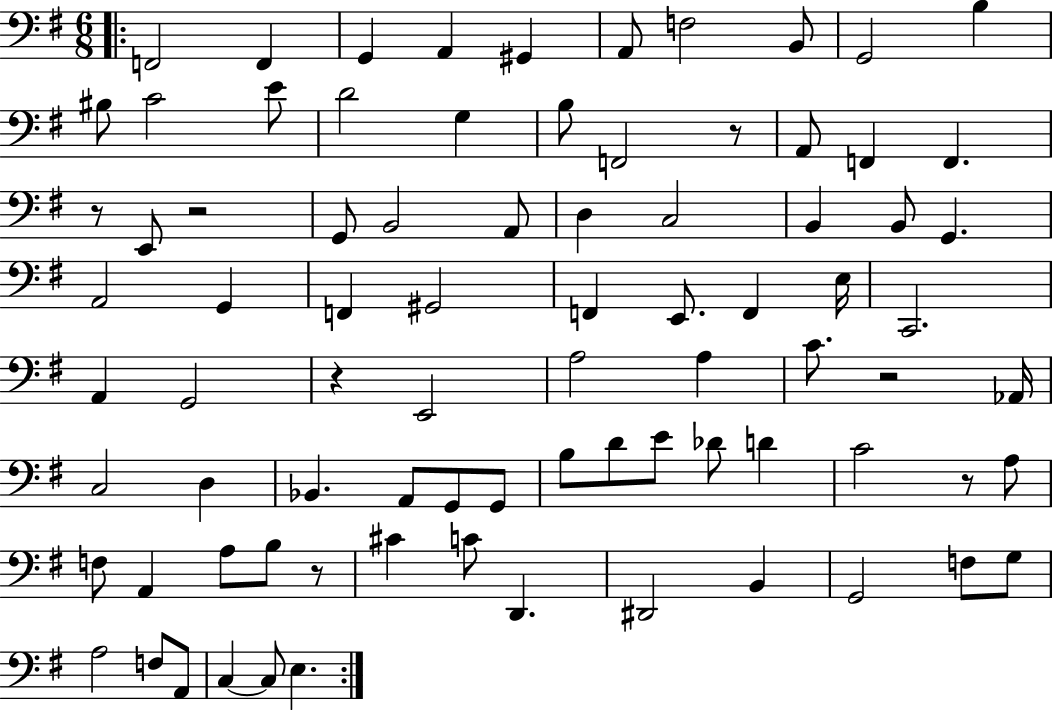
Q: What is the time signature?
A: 6/8